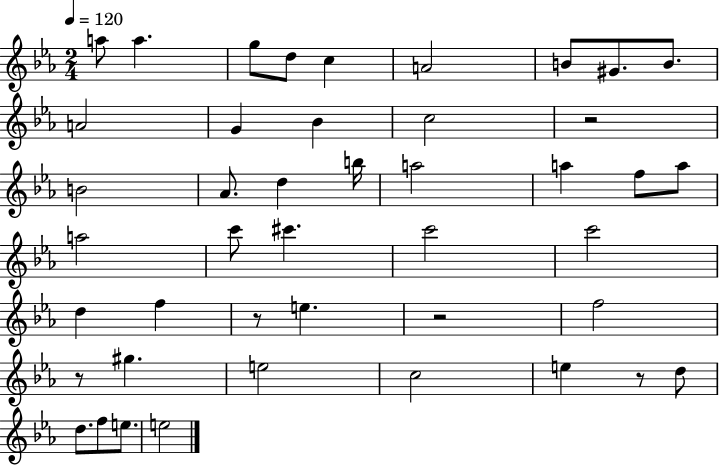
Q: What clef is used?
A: treble